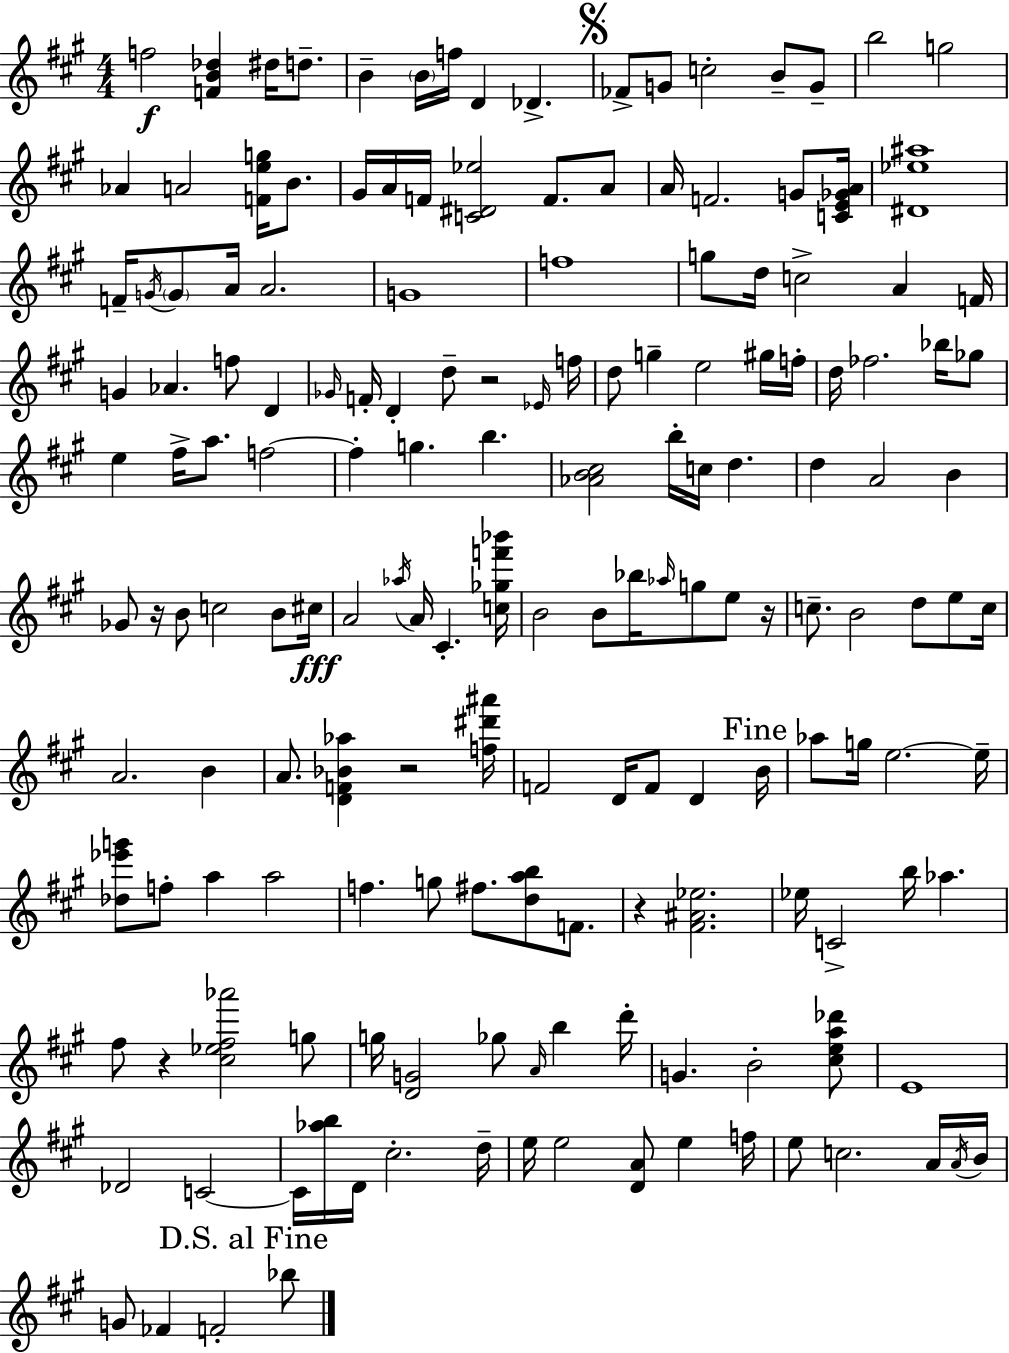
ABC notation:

X:1
T:
M:4/4
L:1/8
K:A
!f!=f4 [=FB_d]2 ^d/2 !tenuto!=d3/2 | !tenuto!B2 B/2 =f/2 D2 !accent!_D3 !segno!| !accent!_F =G .=c4 !tenuto!B !tenuto!=G | b4 =g4 |
_A2 =A4 [=Fe=g]/2 B3/2 | G/2 A/2 =F/2 [=C^D_e]4 =F3/2 A | A/2 =F6 =G [=CE_GA]/2 | [^D_e^a]8 |
!tenuto!=F/2 {/=G/2} =G A/2 A6 | =G8 | =f8 | =g d/2 !accent!=c4 A2 =F/2 |
=G2 _A3 =f D2 | {_G/2} .=F/2 .D2 !tenuto!d z4 {_E/2} =f/2 | d !tenuto!=g2 e4 ^g/2 .=f/2 | d/2 _f6 _b/2 _g |
e2 !accent!f/2 a3/2 =f4- | .=f2 =g3 b3 | [_ABc]4 .b/2 =c/2 d3 | d2 A4 B2 |
_G z/2 B =c4 B !fff!^c/2 | A4 {/_a/2} =A/2 .C3 [=c_g=f'_b']/2 | B4 B _b/2 {_a/2} =g e z/2 | !tenuto!=c3/2 B4 d e =c/2 |
A6 B2 | A3/2 [D=F_B_a]2 z4 [=f^d'^a']/2 | =F4 D/2 =F D2 B/2 "^Fine"| _a =g/2 e6- !tenuto!e/2 |
[_d_e'=g'] .=f a2 a4 | =f3 =g ^f3/2 [dab] =F3/2 | z2 [F^A_e]6 | _e/2 !accent!=C4 b/2 _a3 |
f z2 [c_ef_a']4 =g | =g/2 [D=G]4 _g {A/2} b2 .d'/2 | =G3 .B4 [cea_d'] | E8 |
_D4 =C4- | =C/2 [_ab]/2 D/2 .^c6 !tenuto!d/2 | e/2 e4 [DA] e2 =f/2 | e =c6 A/2 {/A/2} B/2 |
=G _F2 .=F4 _b "^D.S. al Fine"|]